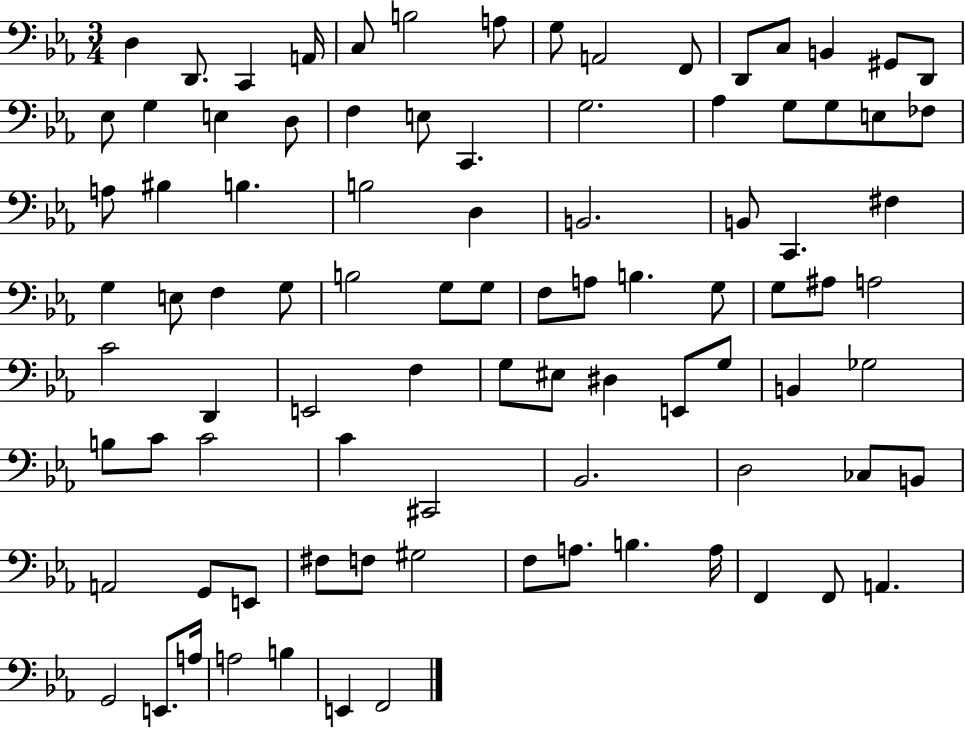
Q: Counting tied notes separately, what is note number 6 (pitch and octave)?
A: B3